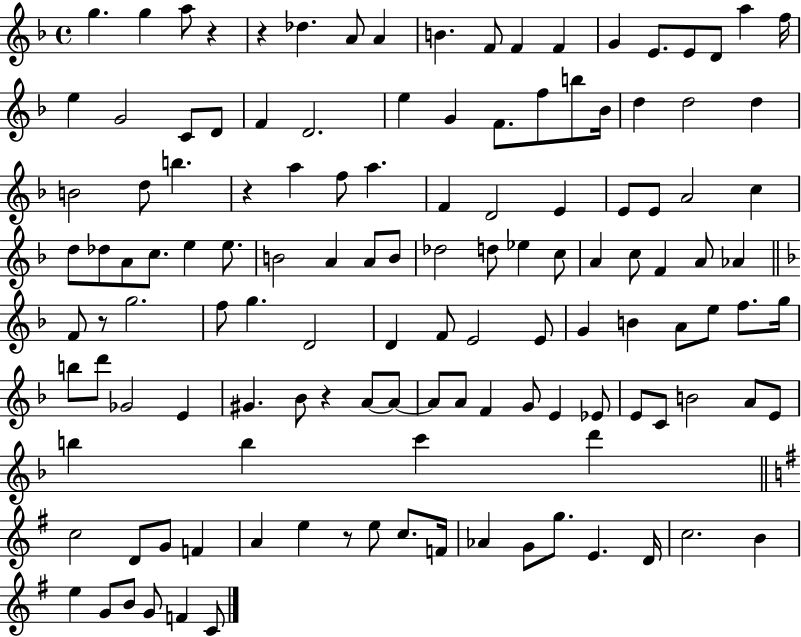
G5/q. G5/q A5/e R/q R/q Db5/q. A4/e A4/q B4/q. F4/e F4/q F4/q G4/q E4/e. E4/e D4/e A5/q F5/s E5/q G4/h C4/e D4/e F4/q D4/h. E5/q G4/q F4/e. F5/e B5/e Bb4/s D5/q D5/h D5/q B4/h D5/e B5/q. R/q A5/q F5/e A5/q. F4/q D4/h E4/q E4/e E4/e A4/h C5/q D5/e Db5/e A4/e C5/e. E5/q E5/e. B4/h A4/q A4/e B4/e Db5/h D5/e Eb5/q C5/e A4/q C5/e F4/q A4/e Ab4/q F4/e R/e G5/h. F5/e G5/q. D4/h D4/q F4/e E4/h E4/e G4/q B4/q A4/e E5/e F5/e. G5/s B5/e D6/e Gb4/h E4/q G#4/q. Bb4/e R/q A4/e A4/e A4/e A4/e F4/q G4/e E4/q Eb4/e E4/e C4/e B4/h A4/e E4/e B5/q B5/q C6/q D6/q C5/h D4/e G4/e F4/q A4/q E5/q R/e E5/e C5/e. F4/s Ab4/q G4/e G5/e. E4/q. D4/s C5/h. B4/q E5/q G4/e B4/e G4/e F4/q C4/e